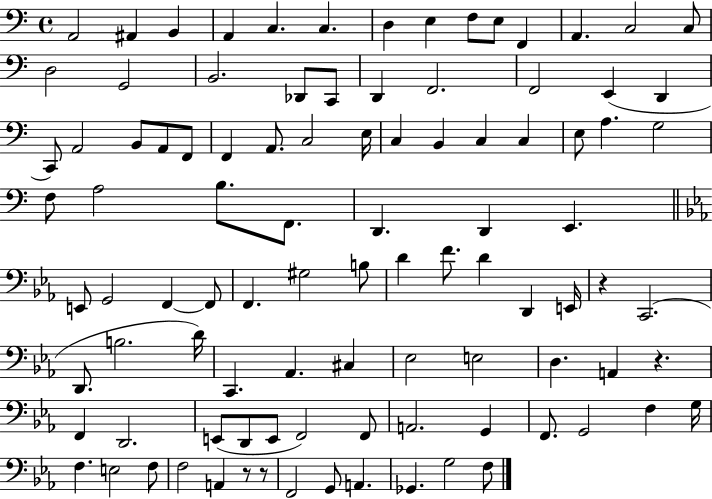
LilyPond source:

{
  \clef bass
  \time 4/4
  \defaultTimeSignature
  \key c \major
  a,2 ais,4 b,4 | a,4 c4. c4. | d4 e4 f8 e8 f,4 | a,4. c2 c8 | \break d2 g,2 | b,2. des,8 c,8 | d,4 f,2. | f,2 e,4( d,4 | \break c,8) a,2 b,8 a,8 f,8 | f,4 a,8. c2 e16 | c4 b,4 c4 c4 | e8 a4. g2 | \break f8 a2 b8. f,8. | d,4. d,4 e,4. | \bar "||" \break \key ees \major e,8 g,2 f,4~ f,8 | f,4. gis2 b8 | d'4 f'8. d'4 d,4 e,16 | r4 c,2.( | \break d,8. b2. d'16) | c,4. aes,4. cis4 | ees2 e2 | d4. a,4 r4. | \break f,4 d,2. | e,8( d,8 e,8 f,2) f,8 | a,2. g,4 | f,8. g,2 f4 g16 | \break f4. e2 f8 | f2 a,4 r8 r8 | f,2 g,8 a,4. | ges,4. g2 f8 | \break \bar "|."
}